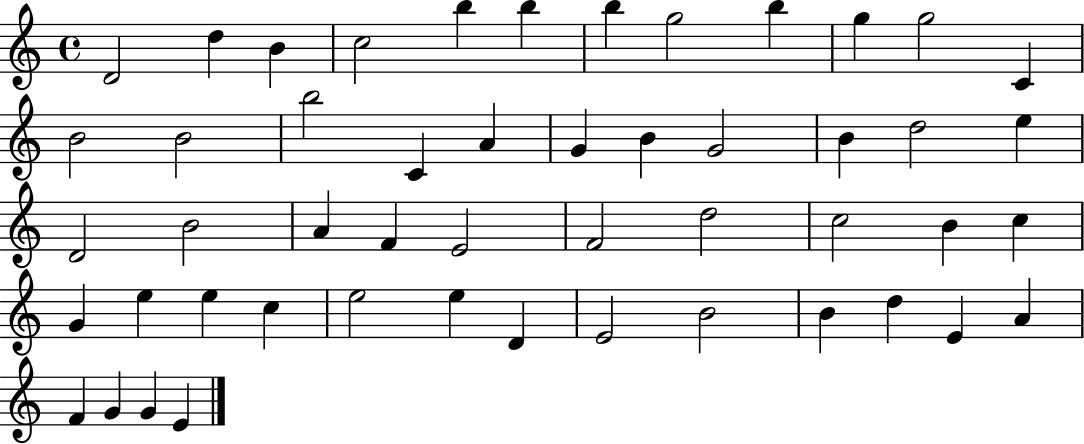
{
  \clef treble
  \time 4/4
  \defaultTimeSignature
  \key c \major
  d'2 d''4 b'4 | c''2 b''4 b''4 | b''4 g''2 b''4 | g''4 g''2 c'4 | \break b'2 b'2 | b''2 c'4 a'4 | g'4 b'4 g'2 | b'4 d''2 e''4 | \break d'2 b'2 | a'4 f'4 e'2 | f'2 d''2 | c''2 b'4 c''4 | \break g'4 e''4 e''4 c''4 | e''2 e''4 d'4 | e'2 b'2 | b'4 d''4 e'4 a'4 | \break f'4 g'4 g'4 e'4 | \bar "|."
}